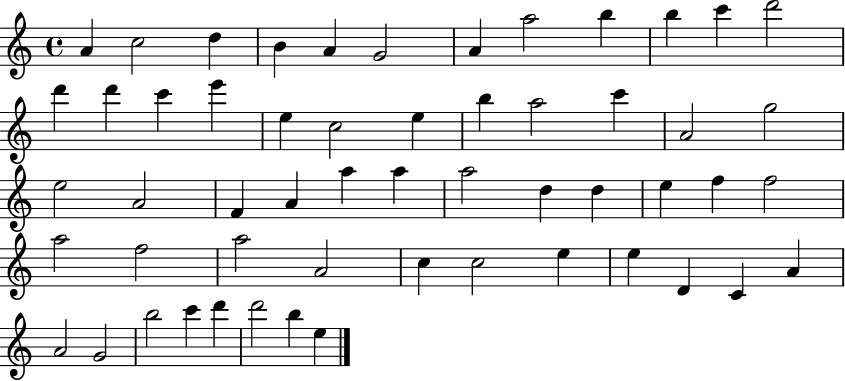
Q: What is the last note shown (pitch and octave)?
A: E5